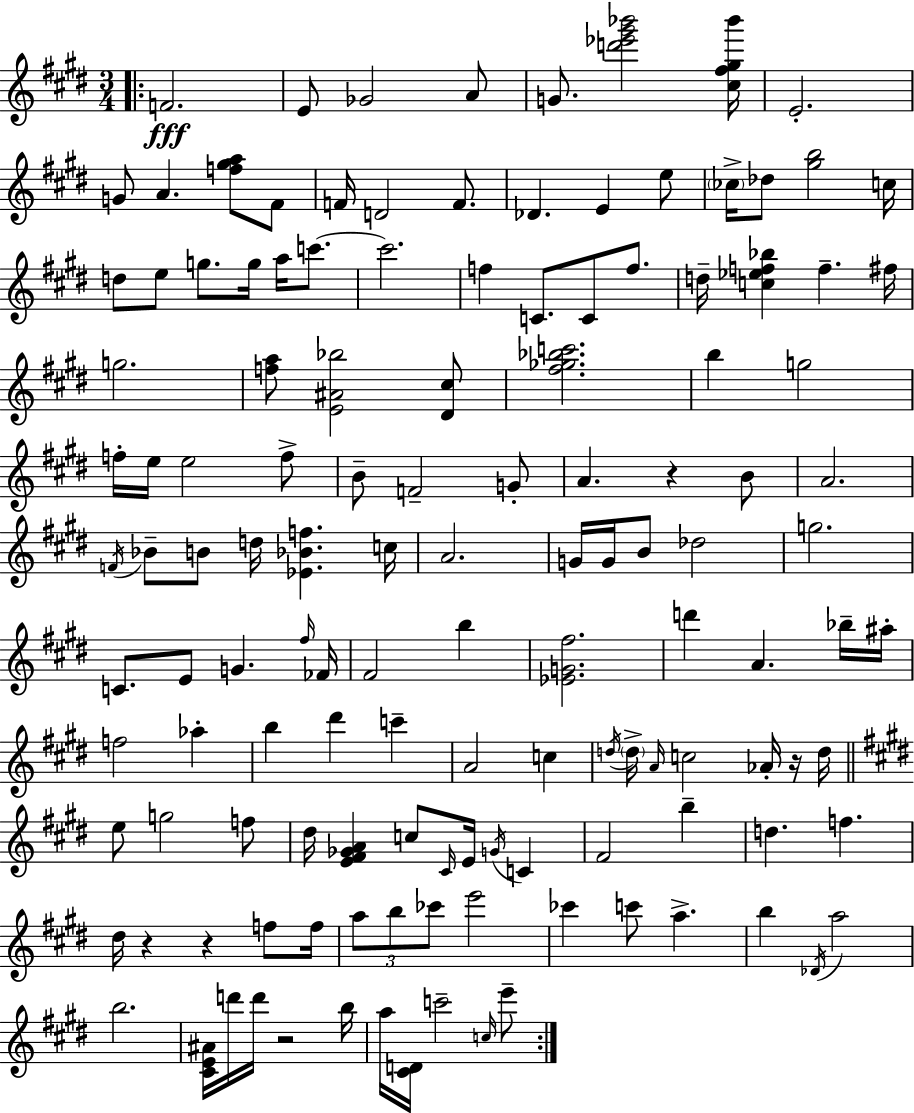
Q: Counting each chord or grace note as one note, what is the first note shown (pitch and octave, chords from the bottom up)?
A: F4